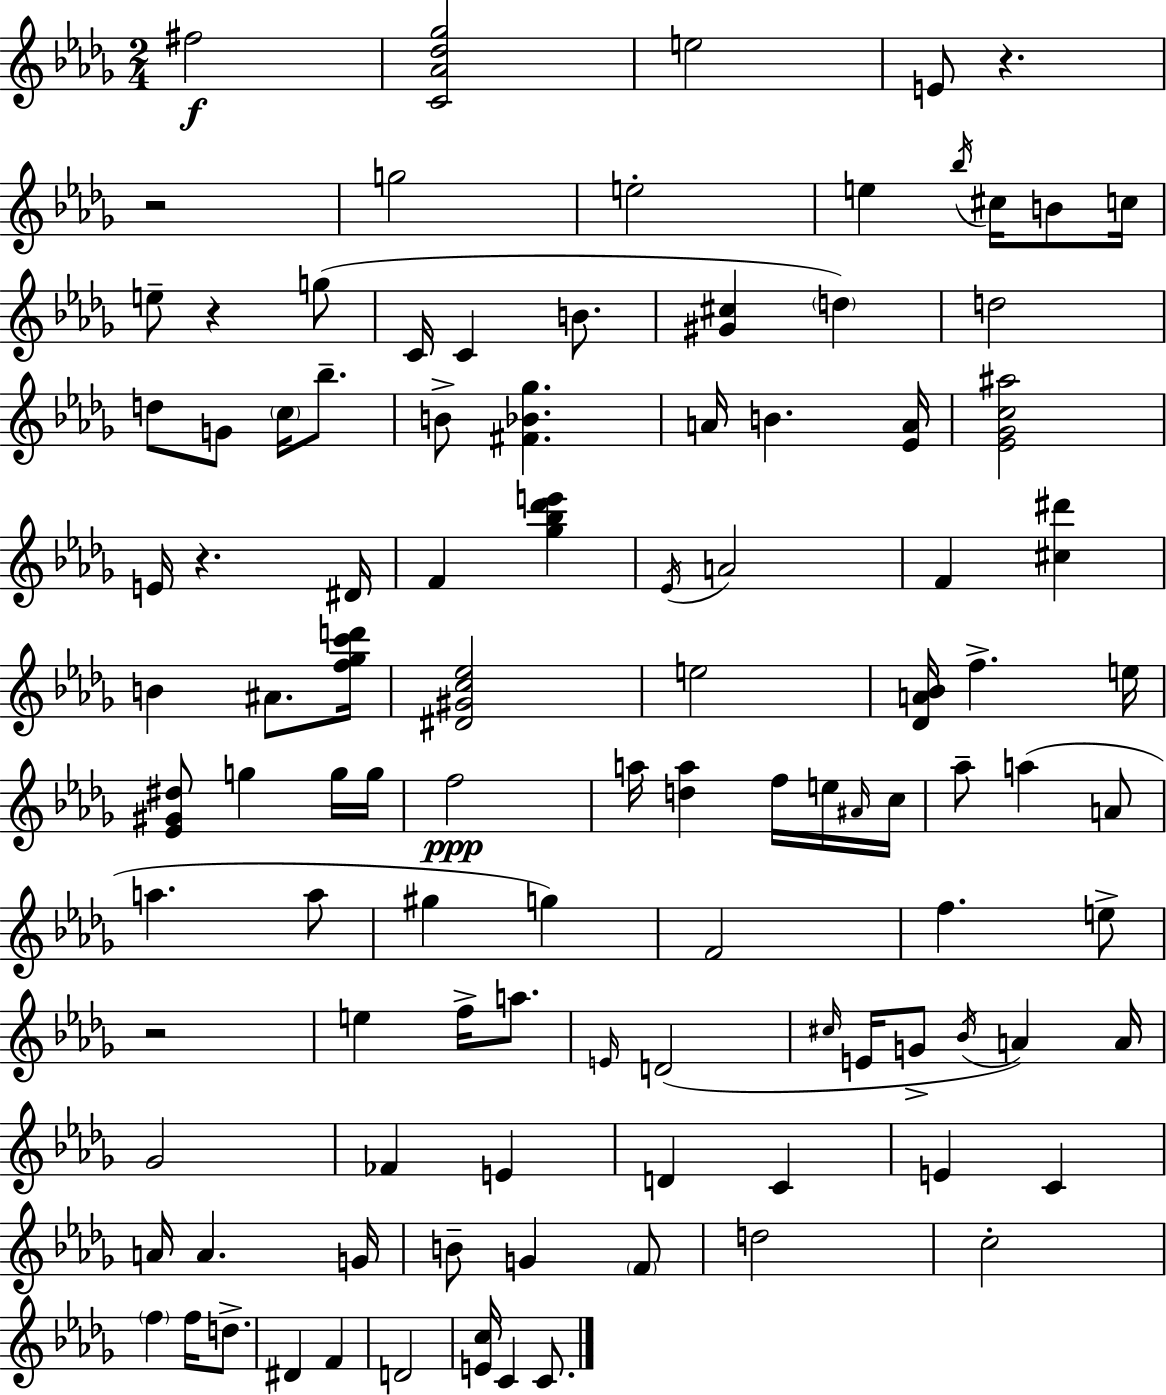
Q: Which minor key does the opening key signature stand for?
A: Bb minor